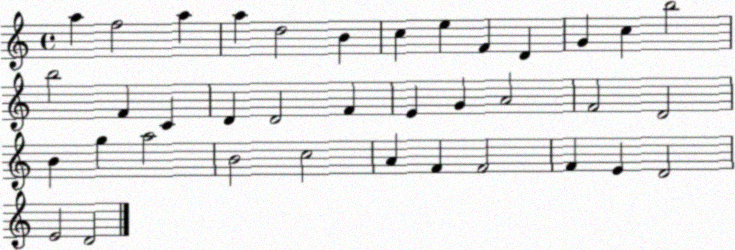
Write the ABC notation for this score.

X:1
T:
M:C
L:1/8
K:C
a2 f4 a2 | a2 d4 B2 | c2 e2 F2 D2 | G2 c2 b4 |
b4 F2 C2 | D2 D4 F2 | E2 G2 A4 | F4 D4 |
B2 g2 a4 | B4 c4 | A2 F2 F4 | F2 E2 D4 |
E4 D4 |]